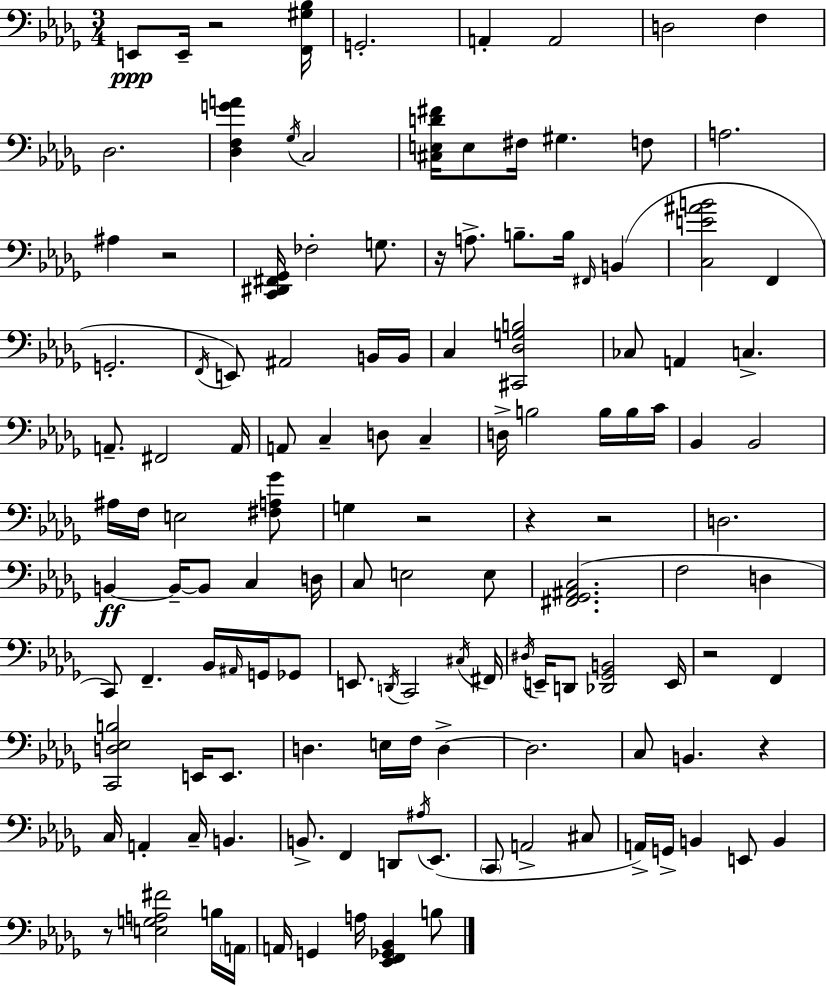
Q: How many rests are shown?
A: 9